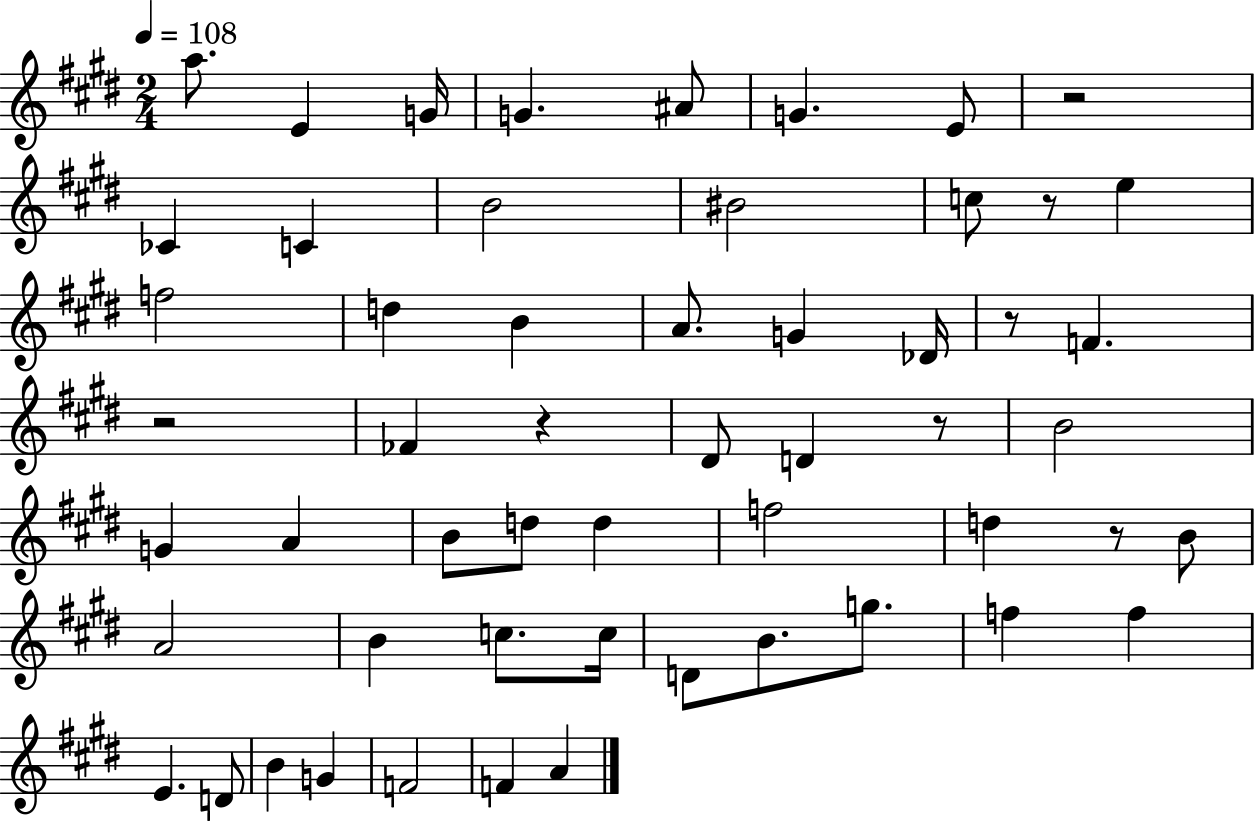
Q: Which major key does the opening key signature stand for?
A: E major